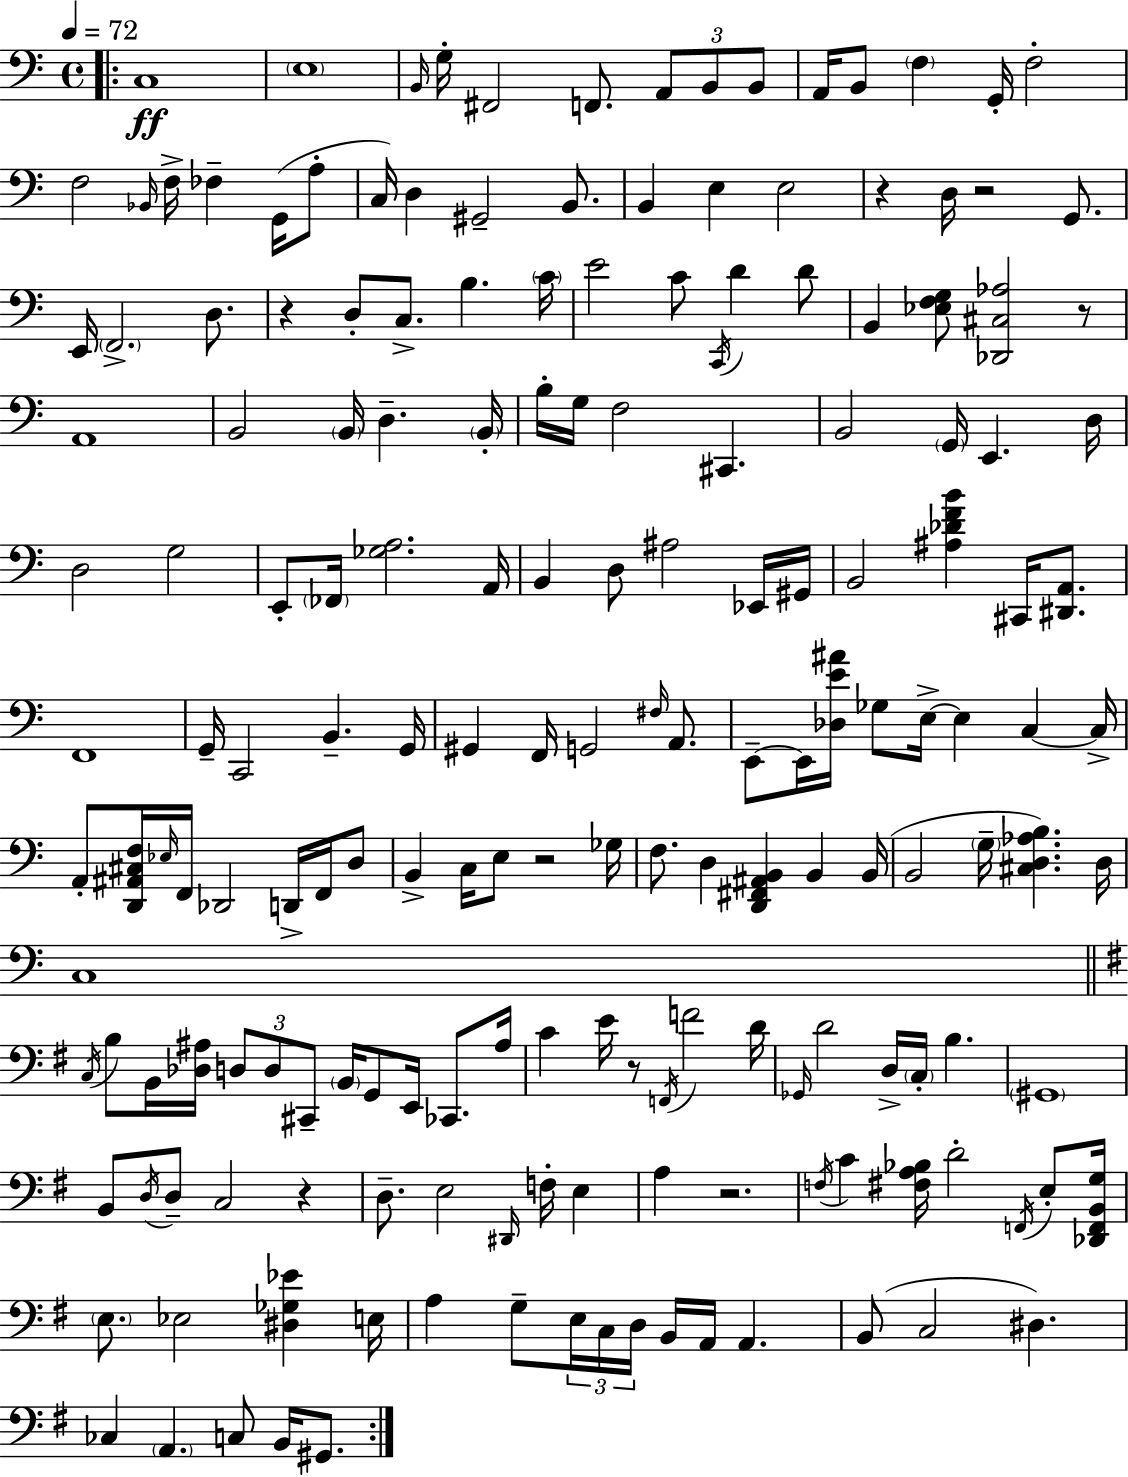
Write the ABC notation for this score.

X:1
T:
M:C
L:1/8
Q:1/4=72
K:C clef=bass
|: !ff!C,8 | E,8 | {B,,/2} .G,/2 ^F,,4 =F,,3/2 (3A,, B,, B,, | A,,/2 B,, F,2 .G,,/2 .F,4 |
F,4 {_B,,/2} !accent!F,/2 !tenuto!_F,2 (G,,/2 .A, | C,/2) D,2 !tenuto!^G,,4 B,,3/2 | B,,2 E,2 E,4 | z2 D,/2 z4 G,,3/2 |
E,,/2 !accent!F,,6 D,3/2 | z2 .D, !accent!C,3/2 B,3 C/2 | E4 C {/C,,/2} D2 D | B,,2 [_E,F,G,] [_D,,^C,_A,]4 z |
A,,8 | B,,4 B,,/2 !tenuto!D,3 .B,,/2 | .B,/2 G,/2 F,4 ^C,,3 | B,,4 G,,/2 E,,3 D,/2 |
D,4 G,4 | .E,, _F,,/2 [_G,A,]6 A,,/2 | B,,2 D, ^A,4 _E,,/2 ^G,,/2 | B,,4 [^A,_DFB]2 ^C,,/2 [^D,,=A,,]3/2 |
F,,8 | !tenuto!G,,/2 C,,4 !tenuto!B,,3 G,,/2 | ^G,,2 F,,/2 =G,,4 {^F,/2} A,,3/2 | !tenuto!E,,- E,,/2 [_D,E^A]/2 _G, !accent!E,/2- E,2 C,2- !accent!C,/2 |
.A,, [D,,^A,,^C,F,]/2 {_E,/2} F,,/2 _D,,4 !accent!=D,,/2 F,,/2 =D, | !accent!B,,2 C,/2 E, z4 _G,/2 | F,3/2 D,2 [D,,^F,,^A,,B,,]2 B,,2 (B,,/2 | B,,4 !tenuto!G,/2 [^C,D,_A,B,]3) D,/2 |
C,8 ||
K:G clef=bass
{/C,/2} B, B,,/2 [_D,^A,]/2 (3=D, =D, !tenuto!^C,, B,,/2 G,, E,,/2 _C,,3/2 ^A,/2 | C2 E/2 z {/=F,,/2} =F4 D/2 | {_G,,/2} D4 !accent!D,/2 .C,/2 B,3 | ^G,,8 |
B,, {/D,/2} !tenuto!D, C,4 z2 | !tenuto!D,3/2 E,4 {^D,,/2} .=F,/2 E,2 | A,2 z6 | {/=F,/2} C2 [^F,A,_B,]/2 .D4 {/=F,,/2} .E, [_D,,=F,,=B,,G,]/2 |
E,3/2 _E,4 [^D,_G,_E]2 =E,/2 | A,2 !tenuto!G, (3E,/2 C,/2 D,/2 B,,/2 A,,/2 A,,3 | (B,, C,4 ^D,3) | _C,2 A,,3 =C, B,,/2 ^G,,3/2 :|